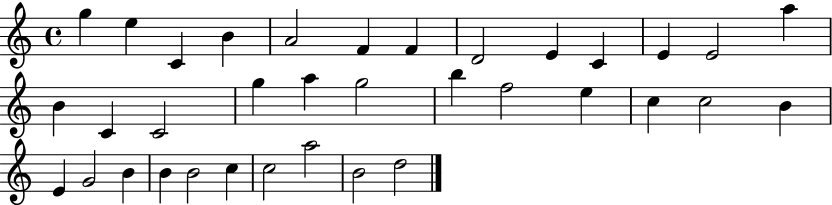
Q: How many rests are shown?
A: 0